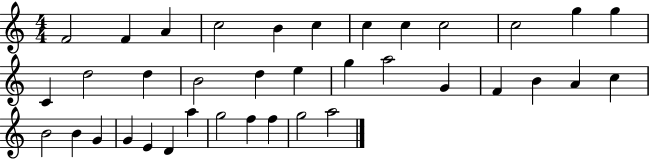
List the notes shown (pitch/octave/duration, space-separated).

F4/h F4/q A4/q C5/h B4/q C5/q C5/q C5/q C5/h C5/h G5/q G5/q C4/q D5/h D5/q B4/h D5/q E5/q G5/q A5/h G4/q F4/q B4/q A4/q C5/q B4/h B4/q G4/q G4/q E4/q D4/q A5/q G5/h F5/q F5/q G5/h A5/h